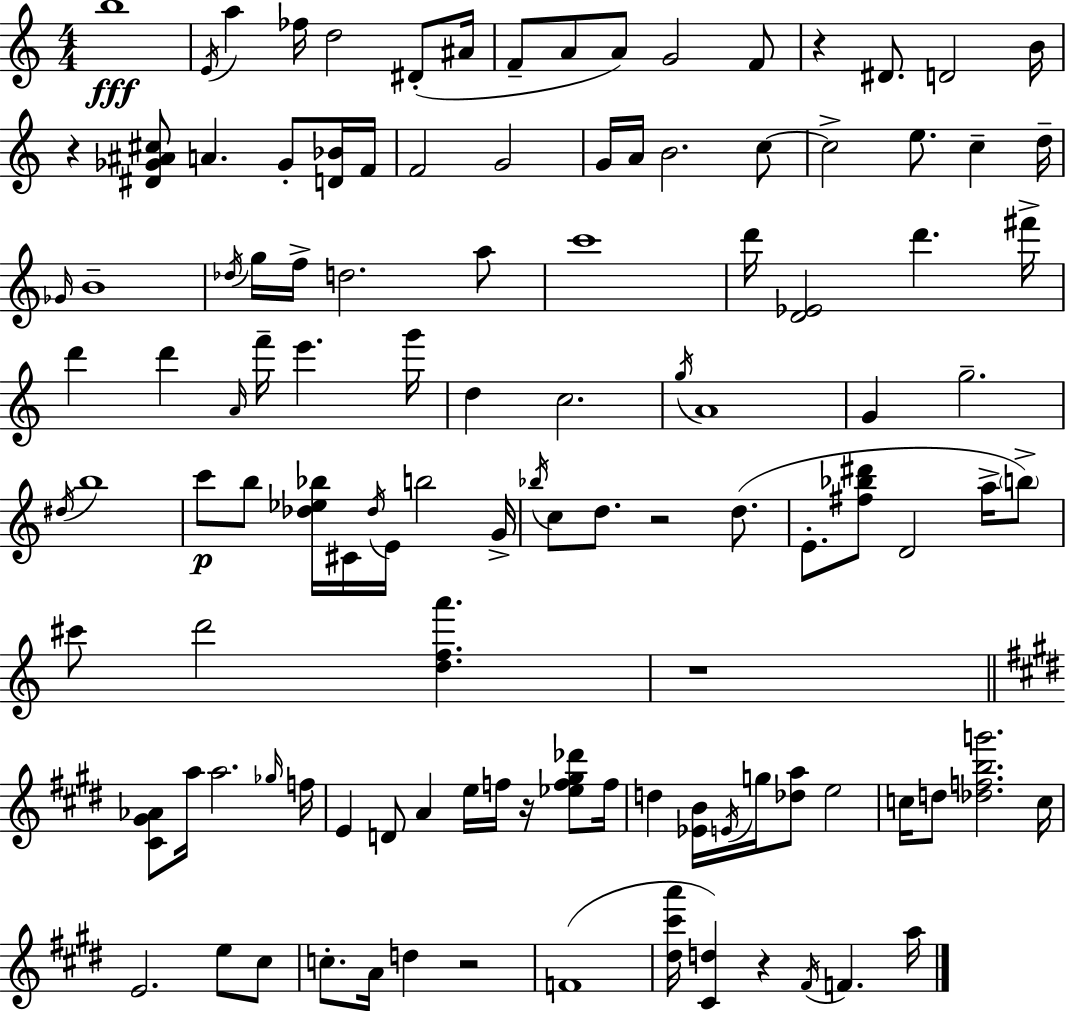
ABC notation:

X:1
T:
M:4/4
L:1/8
K:C
!fff!b8 | {/E/2} a2 _f/2 d4 (.^D ^A/2 | !tenuto!F A A) G4 F | z2 ^D3/2 =D4 B/2 |
z2 [^D_G^A^c] =A3 ._G [=D_B]/2 F/2 | F4 G4 | G/2 A/2 B6 c- | !accent!c4 e3/2 !tenuto!c2 !tenuto!d/2 |
{_G/2} !tenuto!B8 | {/_d/2} g/2 !accent!f/2 =d6 a | c'8 | d'/2 [D_E]4 d'3 !accent!^f'/2 |
d'2 d'2 {A/2} !tenuto!f'/2 e'3 g'/2 | d2 c6 | {/g/2} A8 | G2 !tenuto!g6 |
{/^d/2} b8 | !p!c' b [_d_e_b]/2 ^C/2 {/_d/2} =E/2 =b4 !accent!G/2 | {/_b/2} c d3/2 z4 (d3/2 | .E3/2 [^f_b^d'] =D4 !accent!a/2 !accent!=b) |
^c' d'4 [dfa']3 | z8 ||
K:E
[CG_A] =a/2 =a6 {_g/2} =f/2 | E2 =D A2 e/2 =f/2 z/2 [_e=fg_d'] =f/2 | =d2 [_EB]/2 {/=E/2} =g/2 [_da] =e4 | =c/2 =d [_d=fb=g']6 =c/2 |
E6 e c | .=c3/2 A/2 =d2 z4 | (=F8 | [dc'a']/2 [C=d]2) z2 {/F/2} =F3 a/2 |]